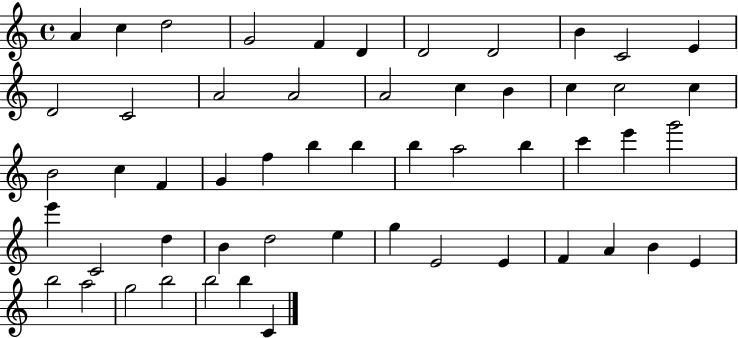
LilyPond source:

{
  \clef treble
  \time 4/4
  \defaultTimeSignature
  \key c \major
  a'4 c''4 d''2 | g'2 f'4 d'4 | d'2 d'2 | b'4 c'2 e'4 | \break d'2 c'2 | a'2 a'2 | a'2 c''4 b'4 | c''4 c''2 c''4 | \break b'2 c''4 f'4 | g'4 f''4 b''4 b''4 | b''4 a''2 b''4 | c'''4 e'''4 g'''2 | \break e'''4 c'2 d''4 | b'4 d''2 e''4 | g''4 e'2 e'4 | f'4 a'4 b'4 e'4 | \break b''2 a''2 | g''2 b''2 | b''2 b''4 c'4 | \bar "|."
}